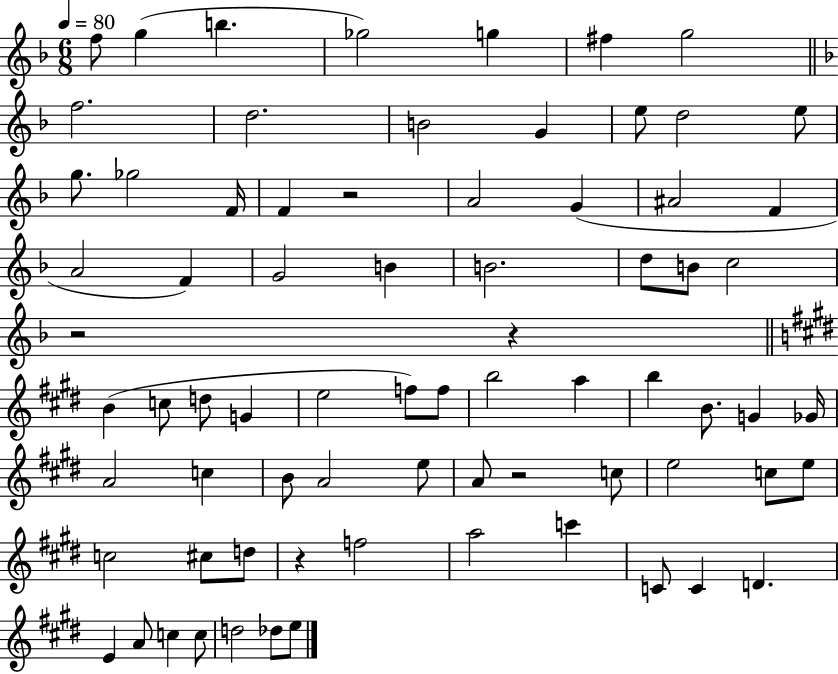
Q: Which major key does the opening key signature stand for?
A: F major